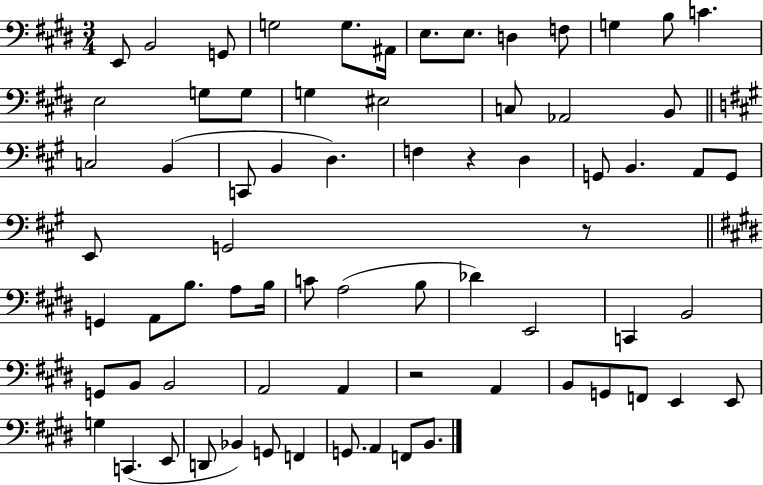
X:1
T:
M:3/4
L:1/8
K:E clef=bass
E,, B,,4 =G,, | =G,4 =G,3/2 ^A,,/2 | E,3/2 E,3/2 =D,2 =F, | =G,2 B, =C3 |
E,4 =G, =G, | =G,2 ^E,4 | =C, _A,,4 B,, ||
K:A clef=bass
=C,4 (B,,2 | =C,, B,,2 D,3) | =F,2 z2 D,2 | =G,, B,,3 A,, =G,, |
E,, =G,,4 z ||
K:E clef=bass
=G,,2 A,, B,3/2 A, B,/2 | =C (A,4 B, | _D2) E,,4 | =C,,2 B,,4 |
=G,, B,, B,,4 | A,,4 A,,2 | z4 A,,2 | B,, =G,, =F,, E,,2 E,, |
=G,2 (=C,,3 E,, | =D,, _B,,2) =G,, =F,,2 | =G,,3/2 A,,2 =F,, B,,3/2 |]